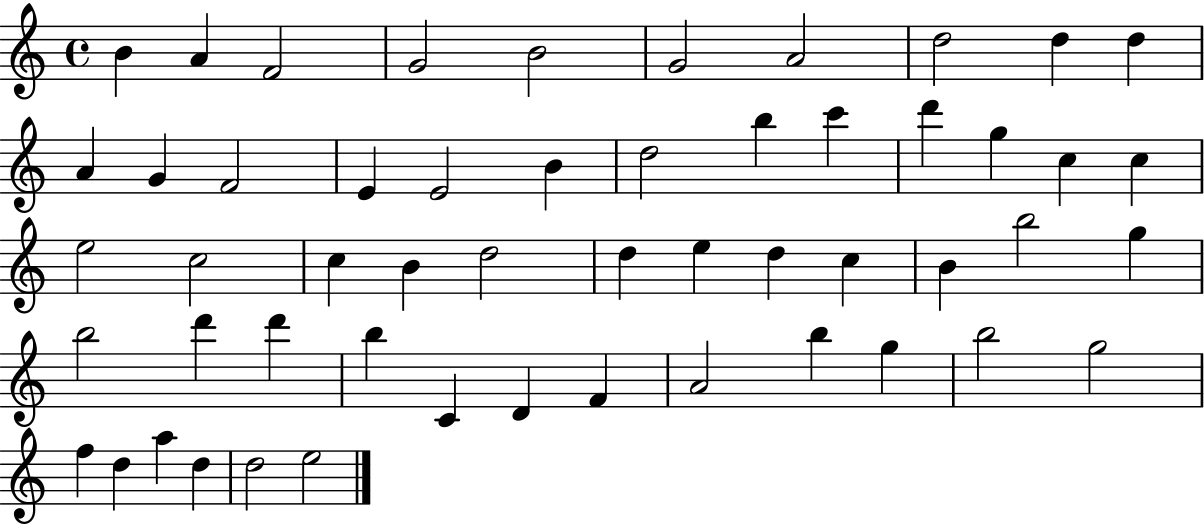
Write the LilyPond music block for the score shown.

{
  \clef treble
  \time 4/4
  \defaultTimeSignature
  \key c \major
  b'4 a'4 f'2 | g'2 b'2 | g'2 a'2 | d''2 d''4 d''4 | \break a'4 g'4 f'2 | e'4 e'2 b'4 | d''2 b''4 c'''4 | d'''4 g''4 c''4 c''4 | \break e''2 c''2 | c''4 b'4 d''2 | d''4 e''4 d''4 c''4 | b'4 b''2 g''4 | \break b''2 d'''4 d'''4 | b''4 c'4 d'4 f'4 | a'2 b''4 g''4 | b''2 g''2 | \break f''4 d''4 a''4 d''4 | d''2 e''2 | \bar "|."
}